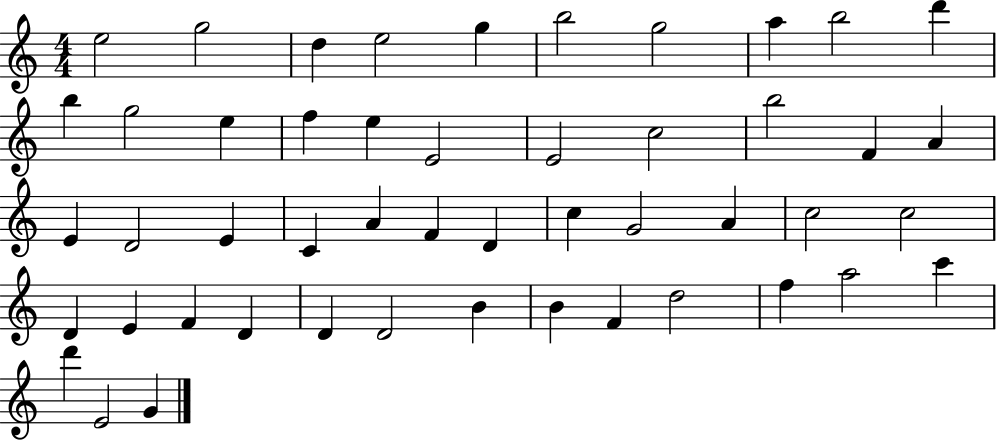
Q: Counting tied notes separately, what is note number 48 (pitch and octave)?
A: E4